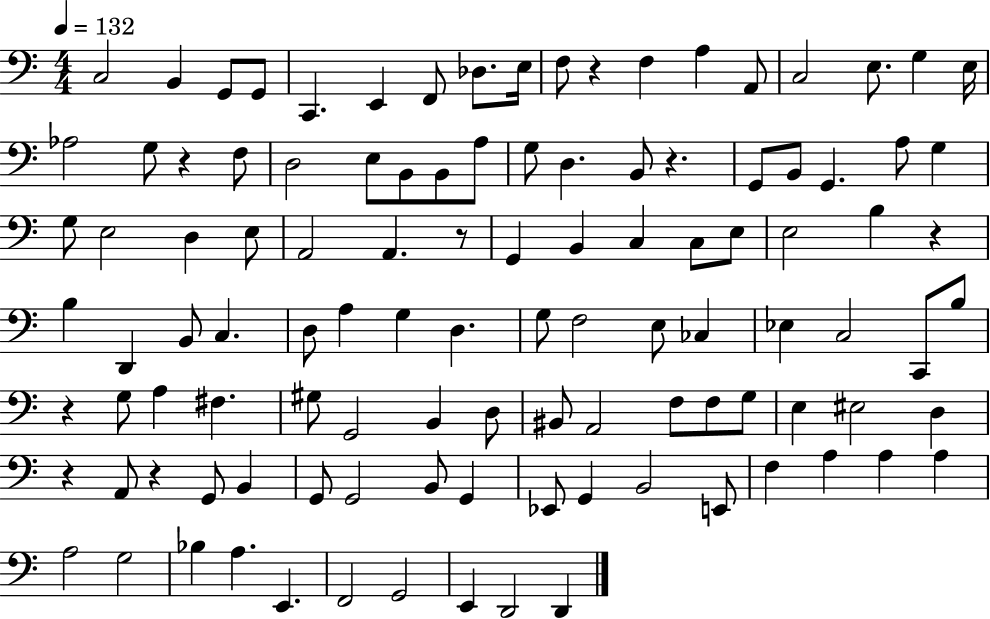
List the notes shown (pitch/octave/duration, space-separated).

C3/h B2/q G2/e G2/e C2/q. E2/q F2/e Db3/e. E3/s F3/e R/q F3/q A3/q A2/e C3/h E3/e. G3/q E3/s Ab3/h G3/e R/q F3/e D3/h E3/e B2/e B2/e A3/e G3/e D3/q. B2/e R/q. G2/e B2/e G2/q. A3/e G3/q G3/e E3/h D3/q E3/e A2/h A2/q. R/e G2/q B2/q C3/q C3/e E3/e E3/h B3/q R/q B3/q D2/q B2/e C3/q. D3/e A3/q G3/q D3/q. G3/e F3/h E3/e Cb3/q Eb3/q C3/h C2/e B3/e R/q G3/e A3/q F#3/q. G#3/e G2/h B2/q D3/e B#2/e A2/h F3/e F3/e G3/e E3/q E#3/h D3/q R/q A2/e R/q G2/e B2/q G2/e G2/h B2/e G2/q Eb2/e G2/q B2/h E2/e F3/q A3/q A3/q A3/q A3/h G3/h Bb3/q A3/q. E2/q. F2/h G2/h E2/q D2/h D2/q